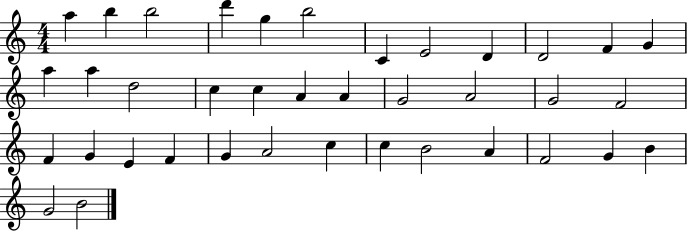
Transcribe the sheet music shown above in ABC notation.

X:1
T:
M:4/4
L:1/8
K:C
a2 b2 b4 | d'2 g2 b4 | C2 E4 D2 | D4 F2 G2 |
a2 a2 d4 | c2 c2 A2 A2 | G4 A4 | G4 F4 |
F2 G2 E2 F2 | G2 A4 c2 | c2 B4 A2 | F4 G2 B2 |
G4 B4 |]